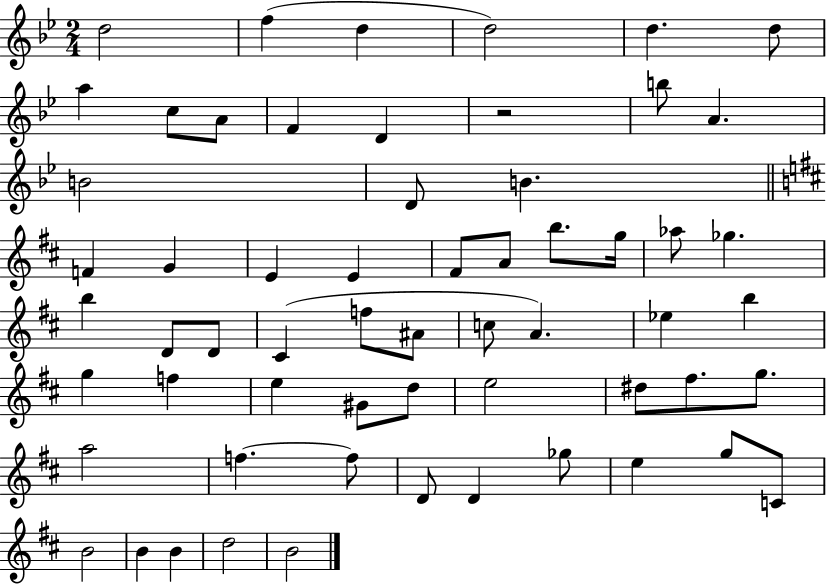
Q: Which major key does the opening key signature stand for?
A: Bb major